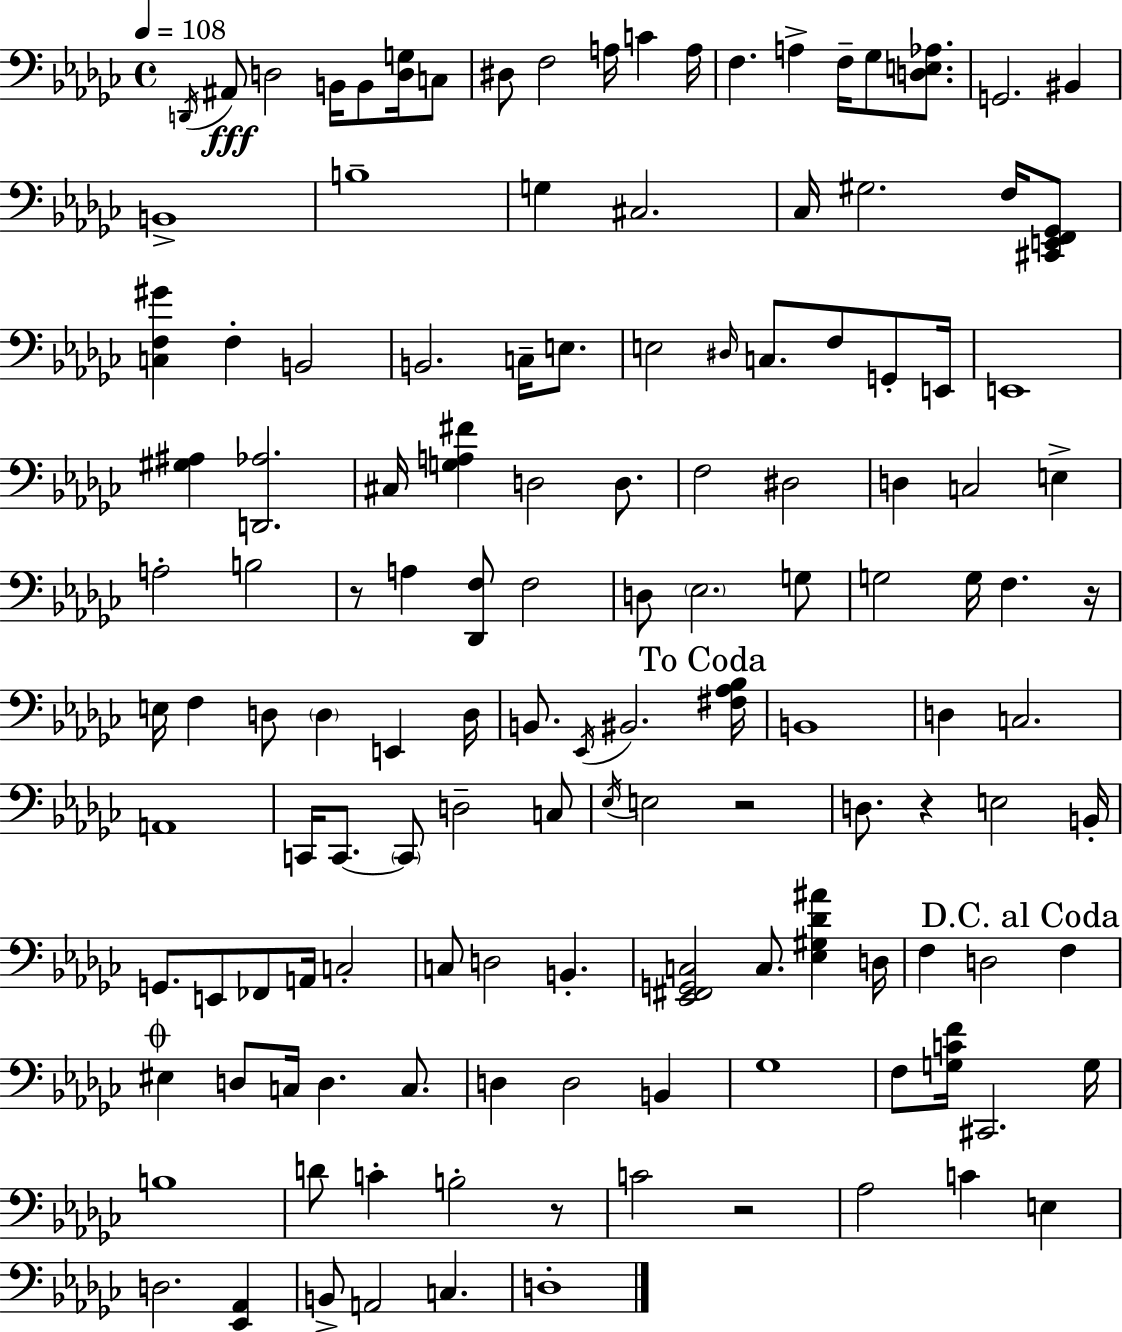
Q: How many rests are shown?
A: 6